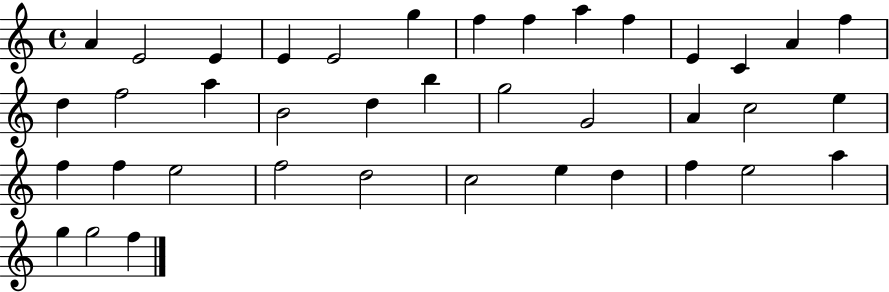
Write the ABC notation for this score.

X:1
T:
M:C
L:1/8
K:C
A2 E4 E2 | E2 E4 g2 | f2 f2 a2 f2 | E2 C2 A2 f2 |
d2 f4 a2 | B4 d2 b2 | g4 G4 | A2 c4 e2 |
f2 f2 e4 | f4 d4 | c4 e2 d2 | f2 e4 a2 |
g2 g4 f2 |]